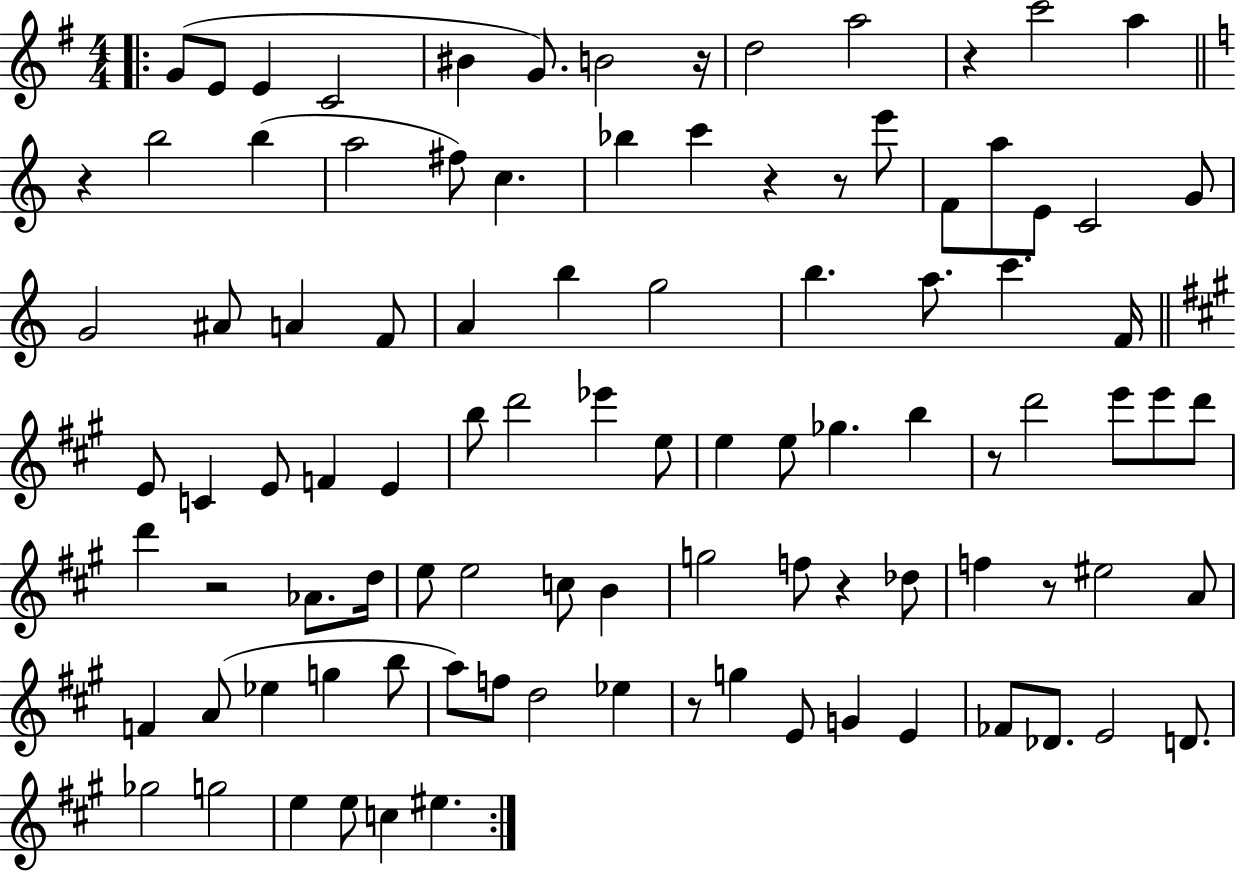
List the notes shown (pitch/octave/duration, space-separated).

G4/e E4/e E4/q C4/h B#4/q G4/e. B4/h R/s D5/h A5/h R/q C6/h A5/q R/q B5/h B5/q A5/h F#5/e C5/q. Bb5/q C6/q R/q R/e E6/e F4/e A5/e E4/e C4/h G4/e G4/h A#4/e A4/q F4/e A4/q B5/q G5/h B5/q. A5/e. C6/q. F4/s E4/e C4/q E4/e F4/q E4/q B5/e D6/h Eb6/q E5/e E5/q E5/e Gb5/q. B5/q R/e D6/h E6/e E6/e D6/e D6/q R/h Ab4/e. D5/s E5/e E5/h C5/e B4/q G5/h F5/e R/q Db5/e F5/q R/e E#5/h A4/e F4/q A4/e Eb5/q G5/q B5/e A5/e F5/e D5/h Eb5/q R/e G5/q E4/e G4/q E4/q Fb4/e Db4/e. E4/h D4/e. Gb5/h G5/h E5/q E5/e C5/q E#5/q.